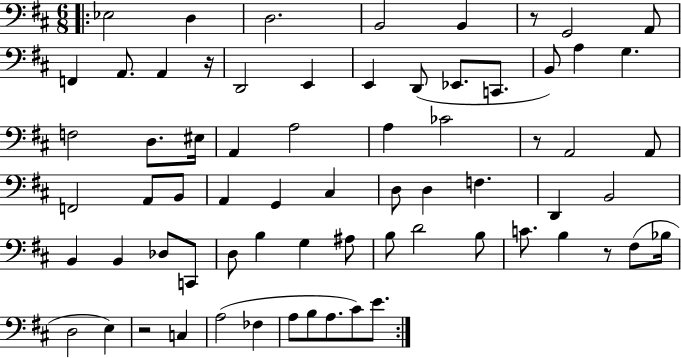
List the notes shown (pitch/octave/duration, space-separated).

Eb3/h D3/q D3/h. B2/h B2/q R/e G2/h A2/e F2/q A2/e. A2/q R/s D2/h E2/q E2/q D2/e Eb2/e. C2/e. B2/e A3/q G3/q. F3/h D3/e. E#3/s A2/q A3/h A3/q Cb4/h R/e A2/h A2/e F2/h A2/e B2/e A2/q G2/q C#3/q D3/e D3/q F3/q. D2/q B2/h B2/q B2/q Db3/e C2/e D3/e B3/q G3/q A#3/e B3/e D4/h B3/e C4/e. B3/q R/e F#3/e Bb3/s D3/h E3/q R/h C3/q A3/h Fb3/q A3/e B3/e A3/e. C#4/e E4/e.